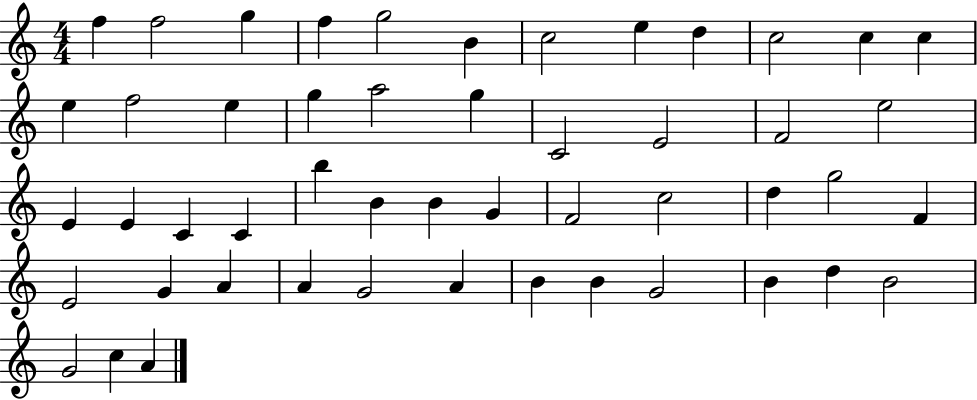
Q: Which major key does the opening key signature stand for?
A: C major